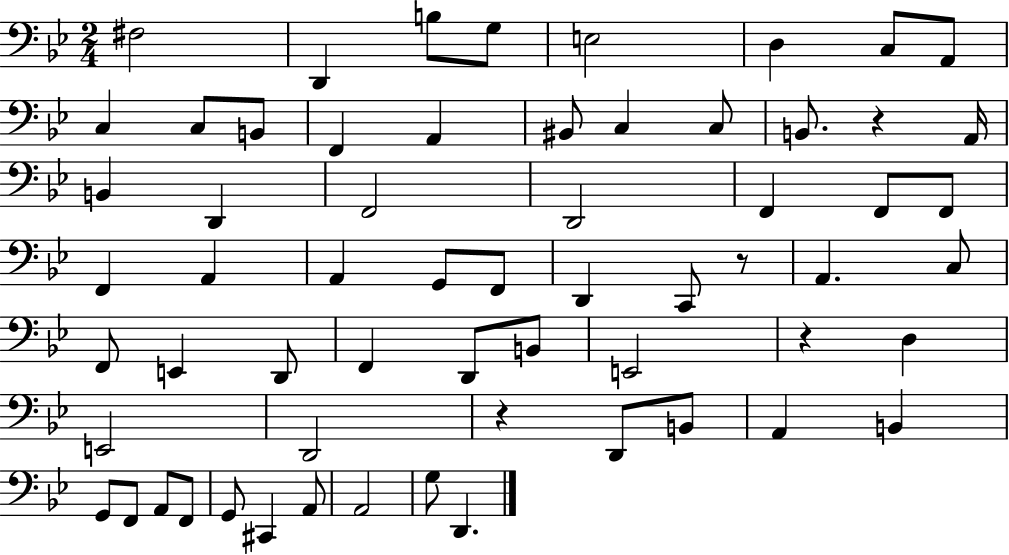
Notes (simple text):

F#3/h D2/q B3/e G3/e E3/h D3/q C3/e A2/e C3/q C3/e B2/e F2/q A2/q B#2/e C3/q C3/e B2/e. R/q A2/s B2/q D2/q F2/h D2/h F2/q F2/e F2/e F2/q A2/q A2/q G2/e F2/e D2/q C2/e R/e A2/q. C3/e F2/e E2/q D2/e F2/q D2/e B2/e E2/h R/q D3/q E2/h D2/h R/q D2/e B2/e A2/q B2/q G2/e F2/e A2/e F2/e G2/e C#2/q A2/e A2/h G3/e D2/q.